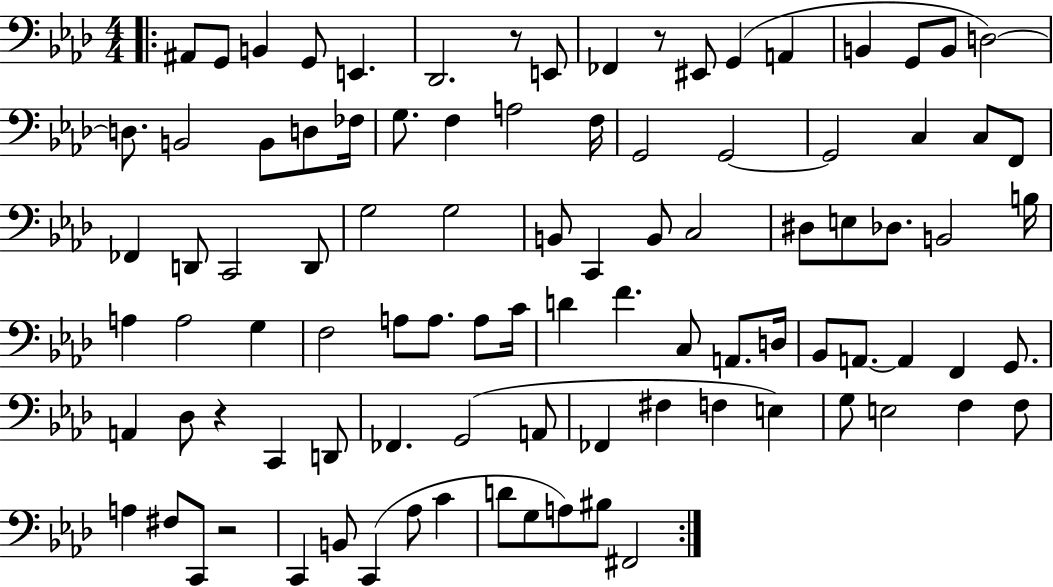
X:1
T:
M:4/4
L:1/8
K:Ab clef=bass
|: ^A,, G,, =B,,2 G,, =E,,3 | D,,6 z =E,, | _F,,2 z ^E,, (G,,2 =A,,2 | =B,,2 G,, =B,, =D,4-) |
=D,3/2 =B,,4 =B,, =D, _F,/2 | G,3/2 F,2 =A,4 F,/2 | G,,4 G,,4- | G,,4 C,2 C, F,, |
_F,,2 =D,, C,,4 =D,, | G,4 G,4 | =B,, C,,2 =B,, C,4 | ^D, =E, _D,3/2 =B,,4 =B,/2 |
=A,2 =A,4 G,2 | F,4 =A, =A,3/2 =A, C/2 | =D2 F3 C, =A,,3/2 =D,/2 | B,, =A,,3/2- =A,,2 F,,2 G,,3/2 |
=A,,2 D, z2 C,,2 =D,, | _F,,3 (G,,4 =A,, | _F,,2 ^F,2 =F,2 =E,2) | G, =E,4 F,2 F, |
=A,2 ^F, C,, z4 | C,,2 =B,, (C,,2 A, C2 | =D G, =A,) ^B, ^F,,4 :|